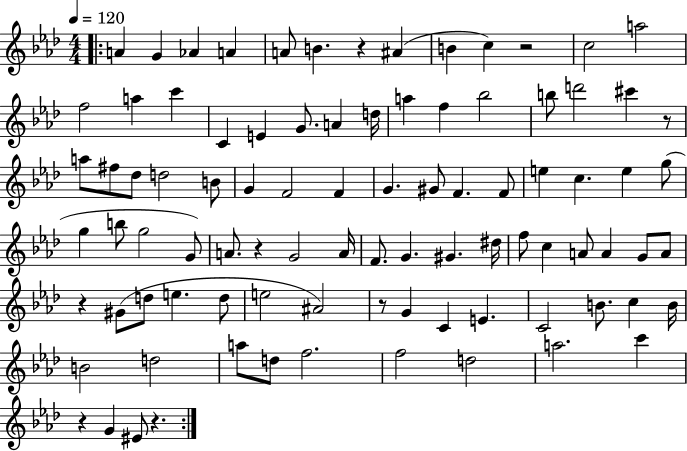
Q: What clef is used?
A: treble